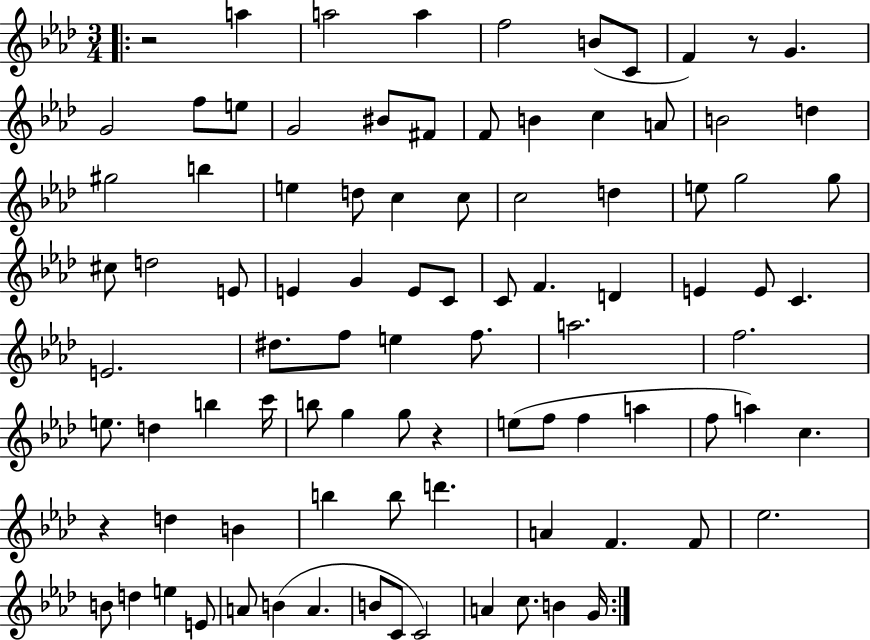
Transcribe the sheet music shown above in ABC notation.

X:1
T:
M:3/4
L:1/8
K:Ab
|: z4 =a2 | =a4 =a2 | f4 (=B C | F2) z G3 |
G4 f =e | G4 ^B ^F | F =B2 c2 =A | =B4 =d2 |
^g4 =b2 | =e2 =d c2 c | c4 =d2 | =e g4 g |
^c =d4 =E | =E2 G2 =E C | C F3 =D2 | =E2 =E C3 |
=E6 | ^d3/2 f =e2 f3/2 | =a6 | f6 |
=e3/2 =d2 =b2 c'/2 | =b g2 g z2 | (=e f f2 =a2 | f =a2) c3 |
z2 =d2 =B2 | =b2 =b =d'3 | =A2 F3 F | e6 |
=B =d2 =e2 =E | =A (=B2 =A3 | =B C C4) | =A2 c3/2 =B2 G/2 :|